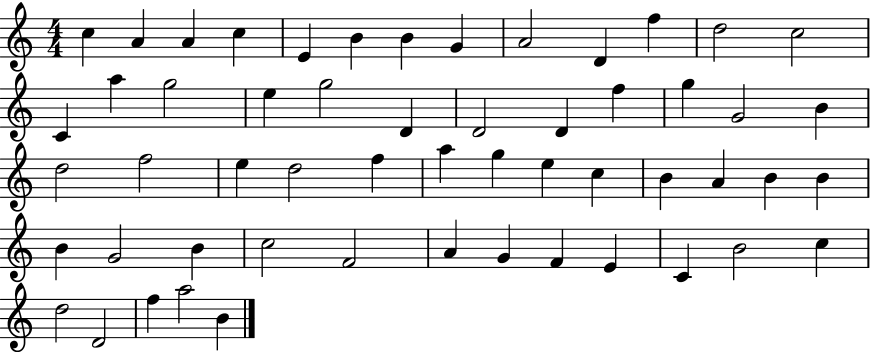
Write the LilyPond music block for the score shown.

{
  \clef treble
  \numericTimeSignature
  \time 4/4
  \key c \major
  c''4 a'4 a'4 c''4 | e'4 b'4 b'4 g'4 | a'2 d'4 f''4 | d''2 c''2 | \break c'4 a''4 g''2 | e''4 g''2 d'4 | d'2 d'4 f''4 | g''4 g'2 b'4 | \break d''2 f''2 | e''4 d''2 f''4 | a''4 g''4 e''4 c''4 | b'4 a'4 b'4 b'4 | \break b'4 g'2 b'4 | c''2 f'2 | a'4 g'4 f'4 e'4 | c'4 b'2 c''4 | \break d''2 d'2 | f''4 a''2 b'4 | \bar "|."
}